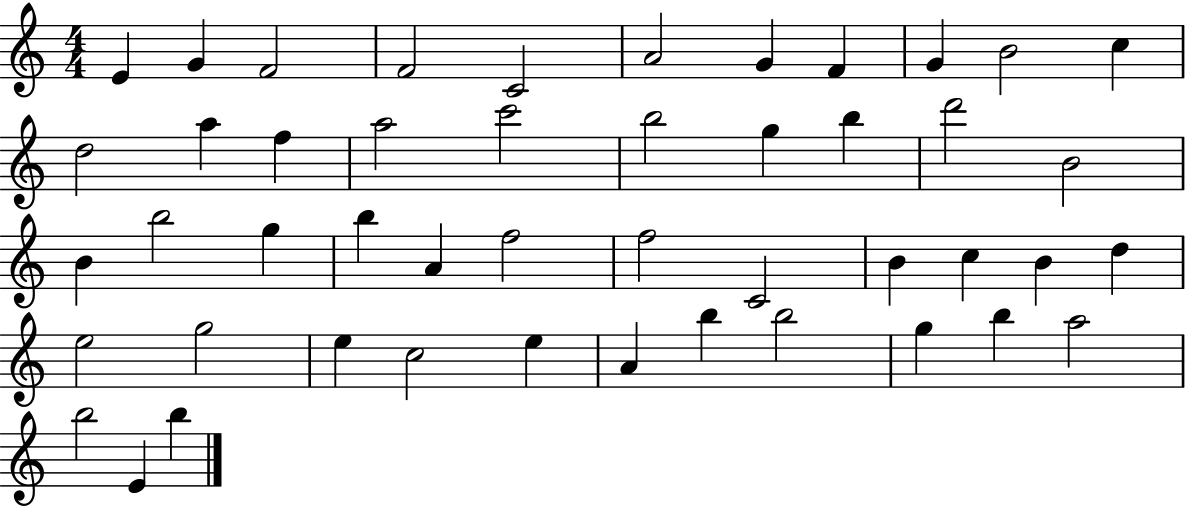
{
  \clef treble
  \numericTimeSignature
  \time 4/4
  \key c \major
  e'4 g'4 f'2 | f'2 c'2 | a'2 g'4 f'4 | g'4 b'2 c''4 | \break d''2 a''4 f''4 | a''2 c'''2 | b''2 g''4 b''4 | d'''2 b'2 | \break b'4 b''2 g''4 | b''4 a'4 f''2 | f''2 c'2 | b'4 c''4 b'4 d''4 | \break e''2 g''2 | e''4 c''2 e''4 | a'4 b''4 b''2 | g''4 b''4 a''2 | \break b''2 e'4 b''4 | \bar "|."
}